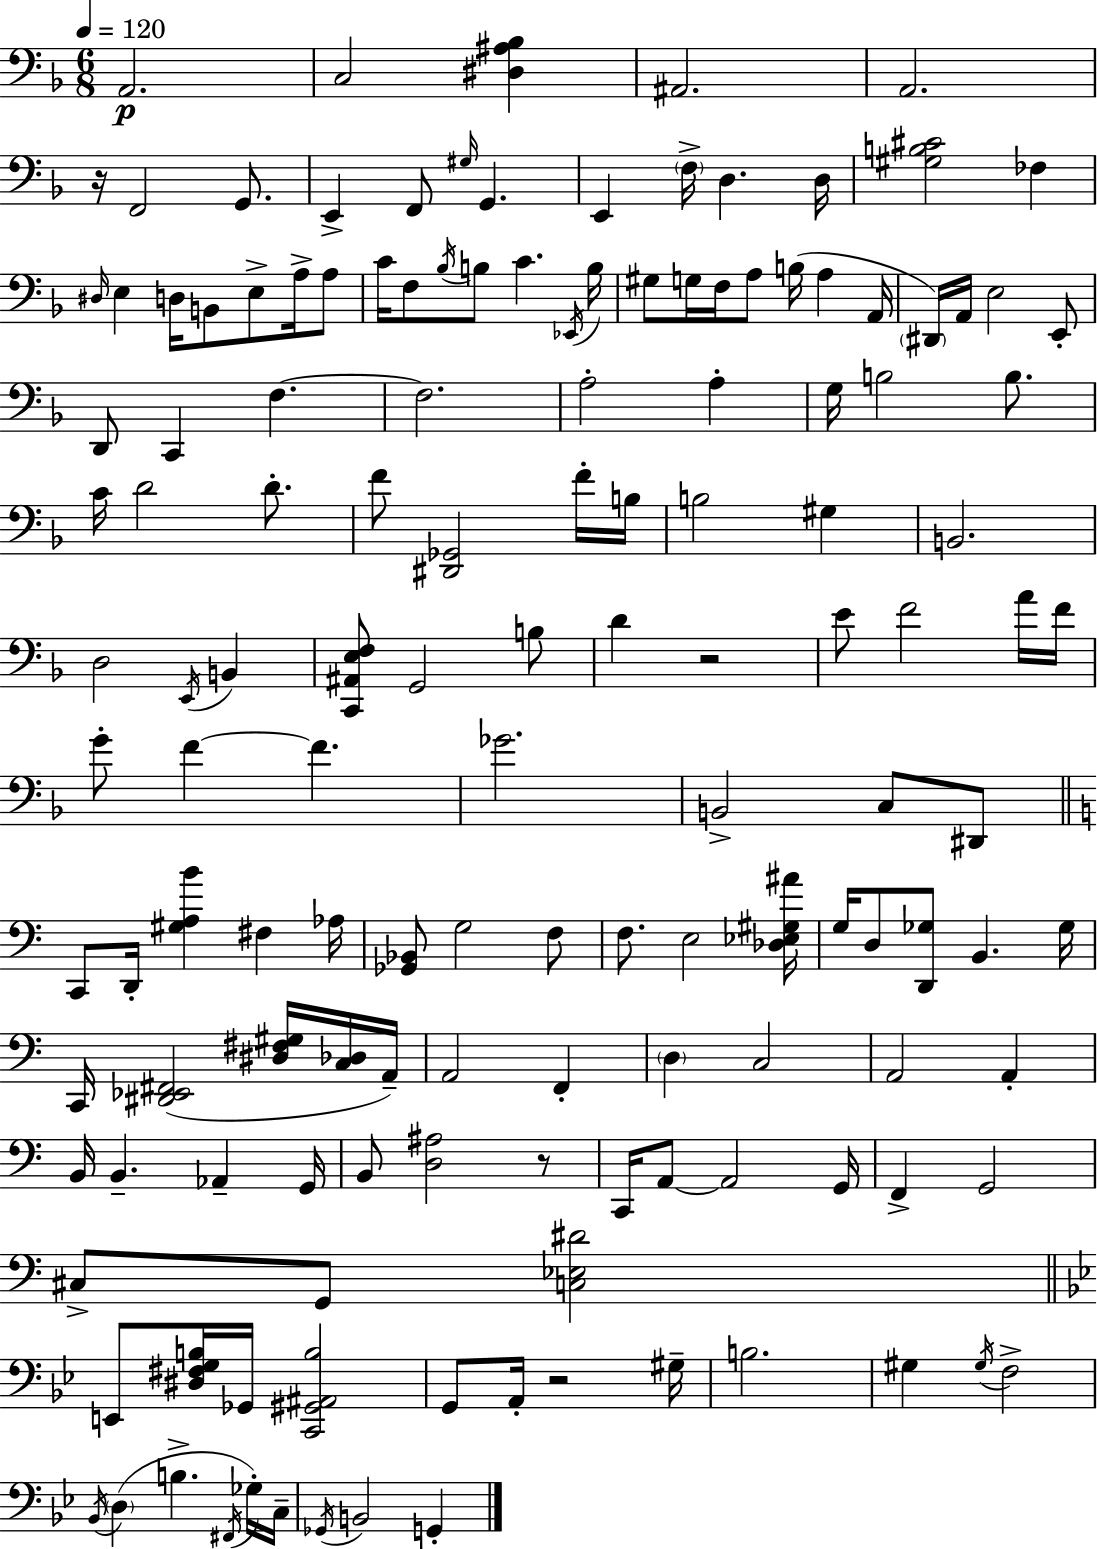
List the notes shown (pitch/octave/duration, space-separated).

A2/h. C3/h [D#3,A#3,Bb3]/q A#2/h. A2/h. R/s F2/h G2/e. E2/q F2/e {G#3/s} G2/q. E2/q F3/s D3/q. D3/s [G#3,B3,C#4]/h Fb3/q {D#3/s} E3/q D3/s B2/e E3/e A3/s A3/e C4/s F3/e {Bb3/s} B3/e C4/q. {Eb2/s} B3/s G#3/e G3/s F3/s A3/e B3/s A3/q A2/s D#2/s A2/s E3/h E2/e D2/e C2/q F3/q. F3/h. A3/h A3/q G3/s B3/h B3/e. C4/s D4/h D4/e. F4/e [D#2,Gb2]/h F4/s B3/s B3/h G#3/q B2/h. D3/h {E2/s} B2/q [C2,A#2,E3,F3]/e G2/h B3/e D4/q R/h E4/e F4/h A4/s F4/s G4/e F4/q F4/q. Gb4/h. B2/h C3/e D#2/e C2/e D2/s [G#3,A3,B4]/q F#3/q Ab3/s [Gb2,Bb2]/e G3/h F3/e F3/e. E3/h [Db3,Eb3,G#3,A#4]/s G3/s D3/e [D2,Gb3]/e B2/q. Gb3/s C2/s [D#2,Eb2,F#2]/h [D#3,F#3,G#3]/s [C3,Db3]/s A2/s A2/h F2/q D3/q C3/h A2/h A2/q B2/s B2/q. Ab2/q G2/s B2/e [D3,A#3]/h R/e C2/s A2/e A2/h G2/s F2/q G2/h C#3/e G2/e [C3,Eb3,D#4]/h E2/e [D#3,F#3,G3,B3]/s Gb2/s [C2,G#2,A#2,B3]/h G2/e A2/s R/h G#3/s B3/h. G#3/q {G#3/s} F3/h {Bb2/s} D3/q B3/q. {F#2/s} Gb3/s C3/s {Gb2/s} B2/h G2/q